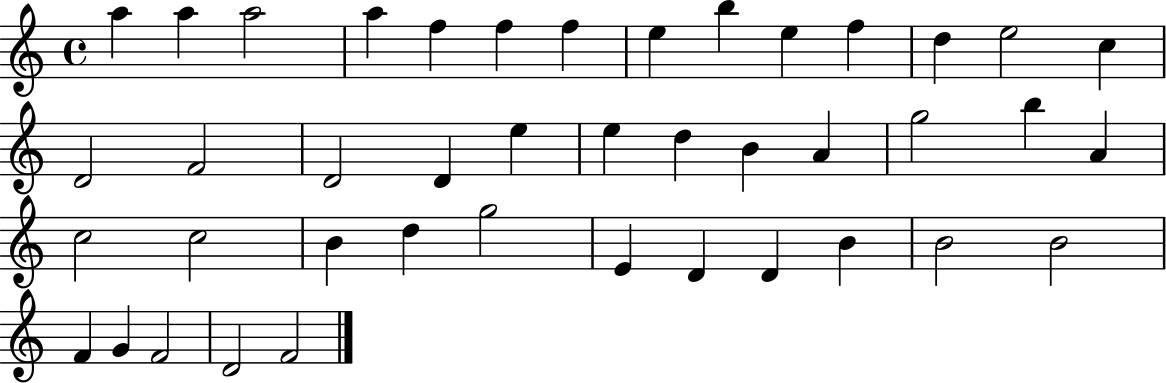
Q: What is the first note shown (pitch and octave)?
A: A5